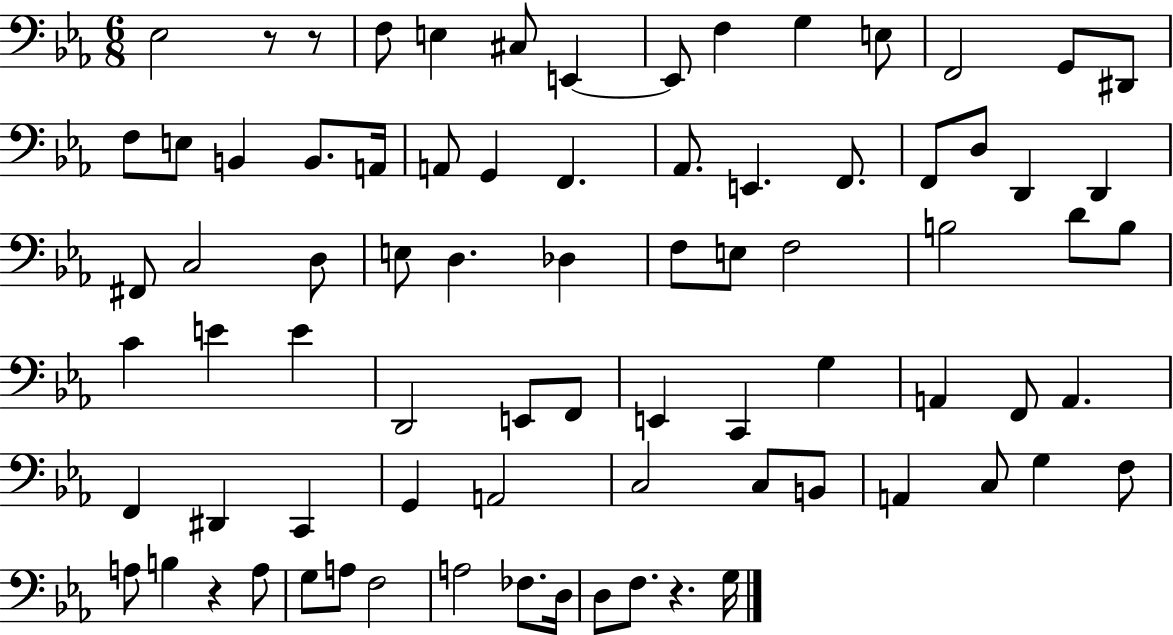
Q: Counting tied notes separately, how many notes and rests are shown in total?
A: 79